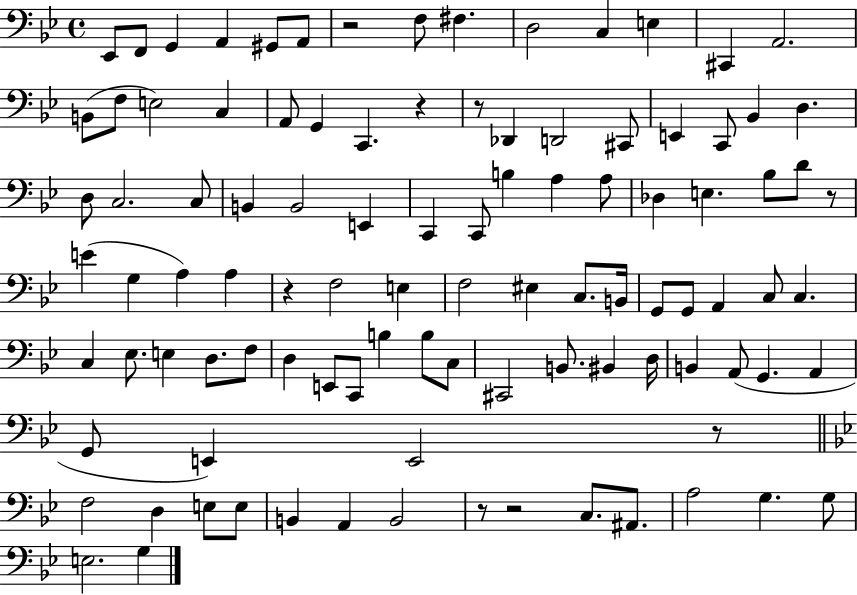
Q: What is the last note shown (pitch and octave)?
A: G3